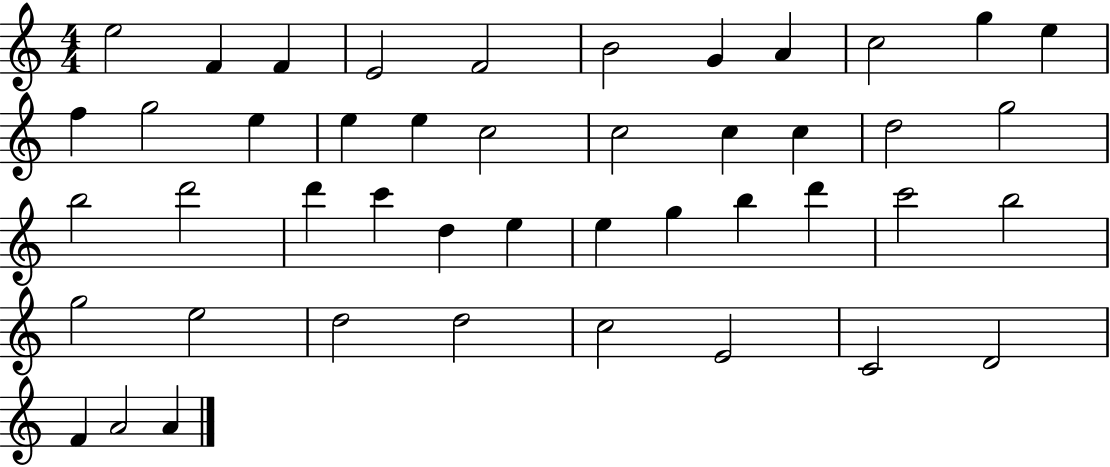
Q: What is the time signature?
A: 4/4